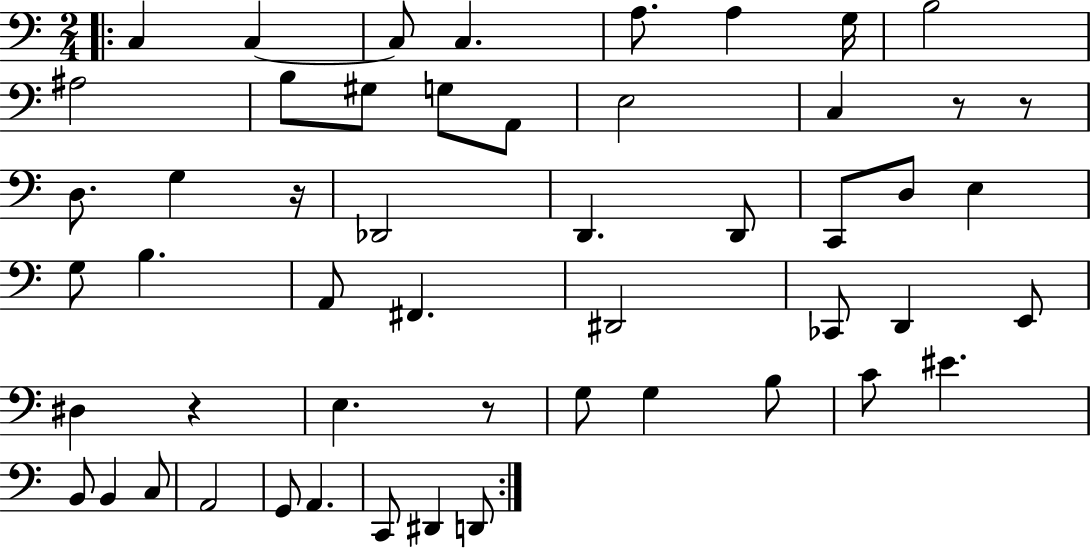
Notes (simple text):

C3/q C3/q C3/e C3/q. A3/e. A3/q G3/s B3/h A#3/h B3/e G#3/e G3/e A2/e E3/h C3/q R/e R/e D3/e. G3/q R/s Db2/h D2/q. D2/e C2/e D3/e E3/q G3/e B3/q. A2/e F#2/q. D#2/h Cb2/e D2/q E2/e D#3/q R/q E3/q. R/e G3/e G3/q B3/e C4/e E#4/q. B2/e B2/q C3/e A2/h G2/e A2/q. C2/e D#2/q D2/e